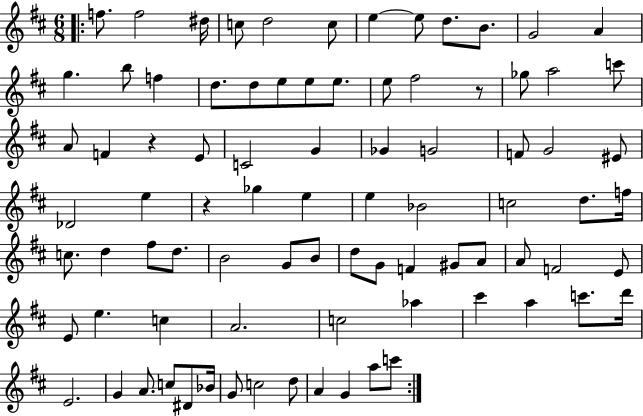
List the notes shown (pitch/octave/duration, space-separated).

F5/e. F5/h D#5/s C5/e D5/h C5/e E5/q E5/e D5/e. B4/e. G4/h A4/q G5/q. B5/e F5/q D5/e. D5/e E5/e E5/e E5/e. E5/e F#5/h R/e Gb5/e A5/h C6/e A4/e F4/q R/q E4/e C4/h G4/q Gb4/q G4/h F4/e G4/h E#4/e Db4/h E5/q R/q Gb5/q E5/q E5/q Bb4/h C5/h D5/e. F5/s C5/e. D5/q F#5/e D5/e. B4/h G4/e B4/e D5/e G4/e F4/q G#4/e A4/e A4/e F4/h E4/e E4/e E5/q. C5/q A4/h. C5/h Ab5/q C#6/q A5/q C6/e. D6/s E4/h. G4/q A4/e. C5/e D#4/e Bb4/s G4/e C5/h D5/e A4/q G4/q A5/e C6/e